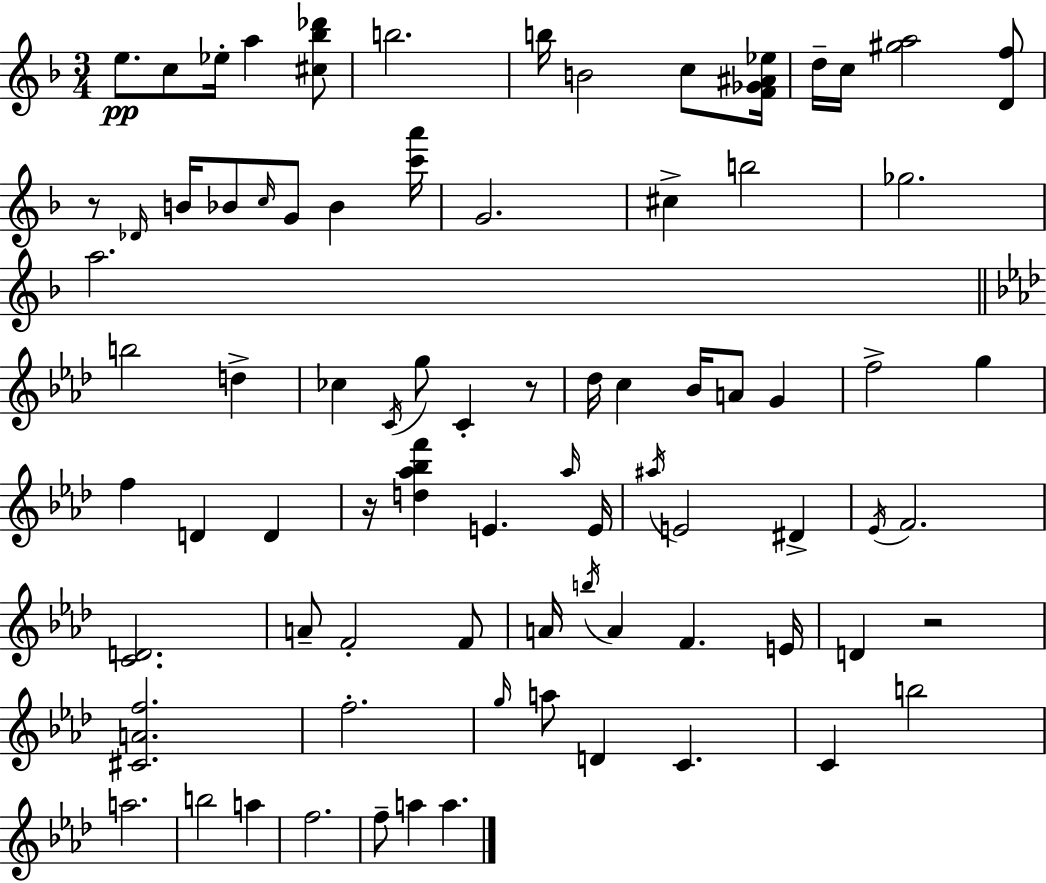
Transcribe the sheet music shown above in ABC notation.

X:1
T:
M:3/4
L:1/8
K:F
!pp!e3/2 c ._e/2 a2 [^cb_d'] | =b6 | =b/2 =B4 c [F_G^A_e]/2 | !tenuto!d/2 c/2 [^ga]4 [Df] |
z {_D/2} =B/2 _B {c/2} G _B2 [c'a']/2 | G6 | !accent!^c2 =b4 | _g6 |
a6 ||
K:Ab
=b4 !accent!=d2 | _c2 {/=C/2} g .=C2 z | d/2 c2 B/2 =A G2 | !accent!f4 g2 |
f2 =D2 =D2 | z/2 [=dabf']2 =E3 {a/2} =E/2 | {/^a/2} =E4 !accent!^D2 | {/E/2} F6 |
[C=D]6 | !tenuto!=A .F4 F | =A/2 {/=b/2} =A2 F3 =E/2 | =D2 z4 |
[^C=Af]6 | .f6 | {g/2} =a =D2 C3 | C2 =b4 |
=a6 | =b4 =a2 | f6 | !tenuto!f =a2 =a3 |]